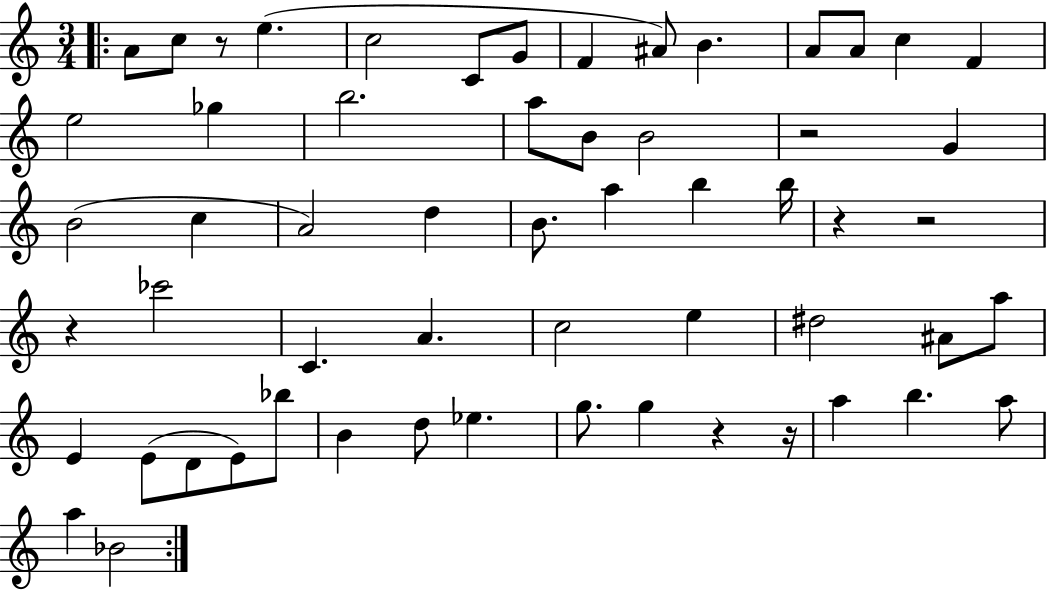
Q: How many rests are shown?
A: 7